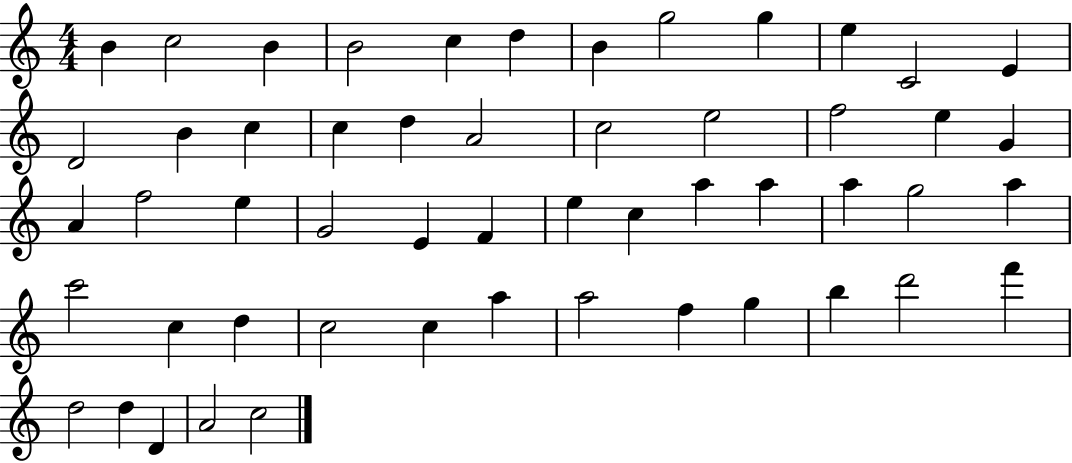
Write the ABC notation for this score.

X:1
T:
M:4/4
L:1/8
K:C
B2 c4 B2 | B4 c2 d2 | B2 g4 g2 | e2 C4 E2 |
D4 B2 c2 | c2 d2 A4 | c4 e4 | f4 e2 G2 |
A2 f4 e2 | G4 E2 F2 | e2 c2 a2 a2 | a2 g4 a2 |
c'4 c2 d2 | c4 c2 a2 | a4 f2 g2 | b2 d'4 f'2 |
d4 d2 D2 | A4 c4 |]